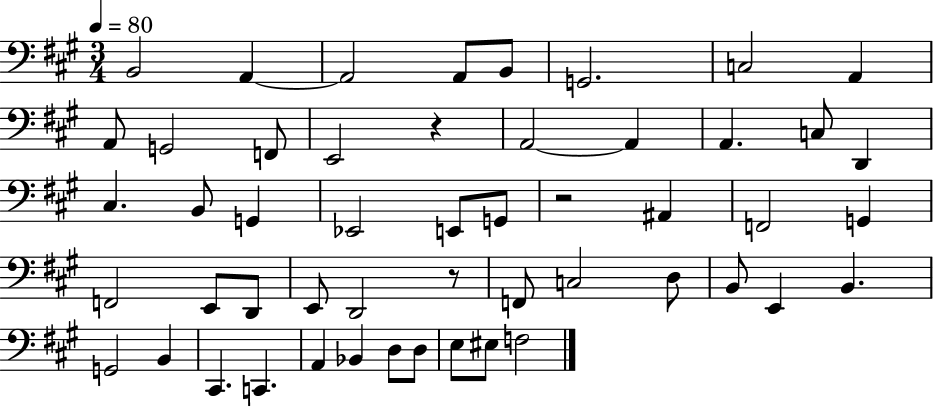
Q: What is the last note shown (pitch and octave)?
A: F3